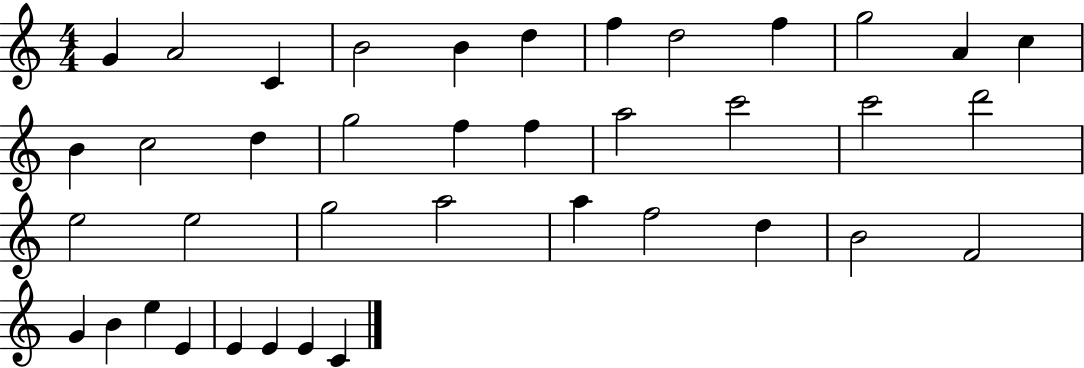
G4/q A4/h C4/q B4/h B4/q D5/q F5/q D5/h F5/q G5/h A4/q C5/q B4/q C5/h D5/q G5/h F5/q F5/q A5/h C6/h C6/h D6/h E5/h E5/h G5/h A5/h A5/q F5/h D5/q B4/h F4/h G4/q B4/q E5/q E4/q E4/q E4/q E4/q C4/q